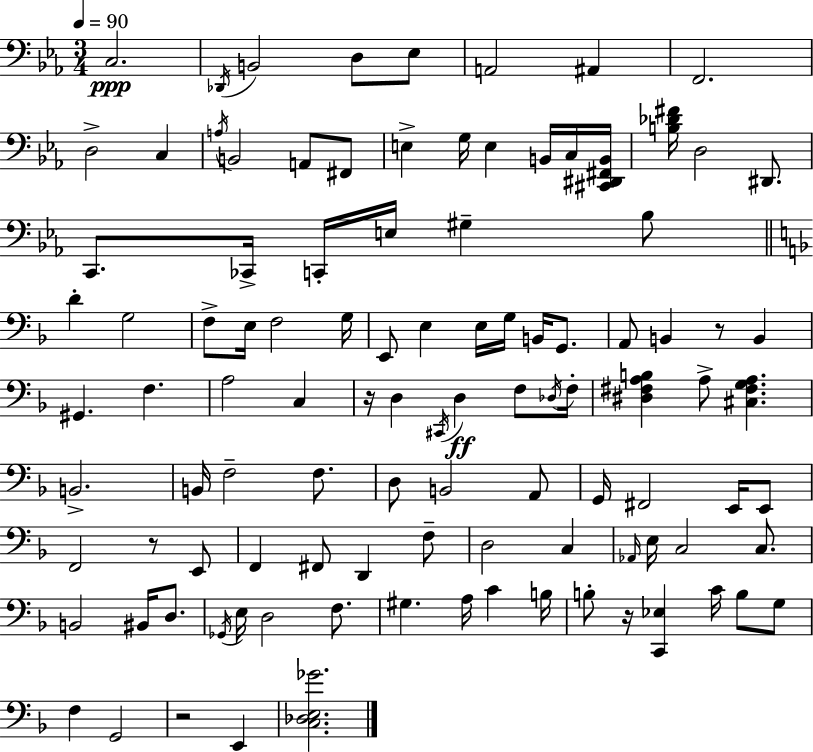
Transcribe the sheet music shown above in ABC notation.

X:1
T:
M:3/4
L:1/8
Q:1/4=90
K:Eb clef=bass
!ppp!C,6 | {/_D,,/2} =B,,4 =D, E, | =A,,4 ^A,,2 | F,,6 |
!accent!D,4 C,2 | {/=A,/2} =B,,4 =A,, ^F,, | !accent!=E,2 G,/2 =E,2 =B,,/2 C,/2 [^C,,^D,,^F,,=B,,]/2 | [=B,_D^F]/2 =D,4 ^D,,3/2 |
C,,3/2 !accent!_C,,/2 .=C,,/2 =E,/2 !tenuto!^G,2 B, ||
K:F clef=bass
.D2 G,4 | !accent!F, E,/2 F,4 G,/2 | E,, E,2 E,/2 G,/2 =B,,/2 G,,3/2 | A,, =B,,2 z =B,,2 |
^G,,3 F,3 | A,4 C,2 | z/2 D,2 {/^C,,/2} !ff!D,2 F, {/_D,/2} .F,/2 | [^D,^F,A,=B,]2 !accent!A, [^C,^F,G,A,]3 |
!accent!=B,,6 | =B,,/2 !tenuto!F,4 F,3/2 | D, =B,,4 A,, | G,,/2 ^F,,4 E,,/2 E,, |
F,,4 z E,, | F,,2 ^F,, D,,2 !tenuto!=F, | D,4 C,2 | {_A,,/2} E,/2 C,4 C,3/2 |
=B,,4 ^B,,/2 D,3/2 | {/_G,,/2} E,/2 D,4 F,3/2 | ^G,3 A,/2 C2 =B,/2 | .=B, z/2 [C,,_E,]2 C/2 =B, G, |
F,2 G,,4 | z4 E,,2 | [C,_D,E,_G]6 |]